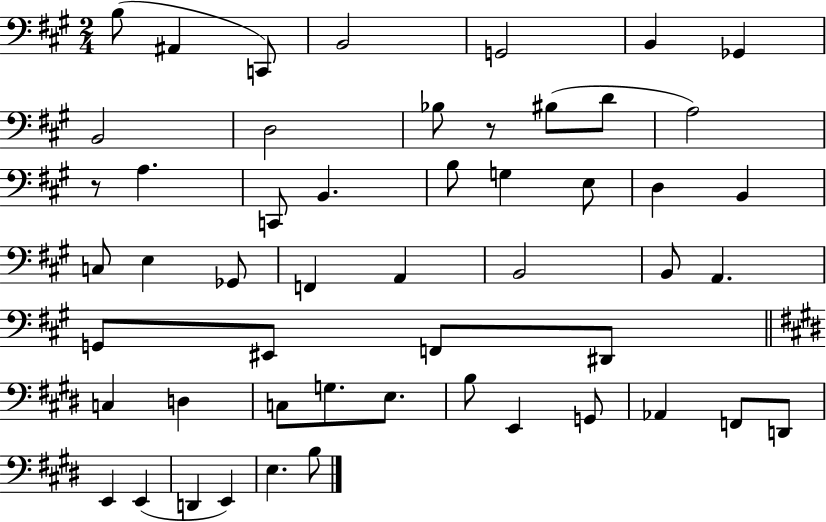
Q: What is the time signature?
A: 2/4